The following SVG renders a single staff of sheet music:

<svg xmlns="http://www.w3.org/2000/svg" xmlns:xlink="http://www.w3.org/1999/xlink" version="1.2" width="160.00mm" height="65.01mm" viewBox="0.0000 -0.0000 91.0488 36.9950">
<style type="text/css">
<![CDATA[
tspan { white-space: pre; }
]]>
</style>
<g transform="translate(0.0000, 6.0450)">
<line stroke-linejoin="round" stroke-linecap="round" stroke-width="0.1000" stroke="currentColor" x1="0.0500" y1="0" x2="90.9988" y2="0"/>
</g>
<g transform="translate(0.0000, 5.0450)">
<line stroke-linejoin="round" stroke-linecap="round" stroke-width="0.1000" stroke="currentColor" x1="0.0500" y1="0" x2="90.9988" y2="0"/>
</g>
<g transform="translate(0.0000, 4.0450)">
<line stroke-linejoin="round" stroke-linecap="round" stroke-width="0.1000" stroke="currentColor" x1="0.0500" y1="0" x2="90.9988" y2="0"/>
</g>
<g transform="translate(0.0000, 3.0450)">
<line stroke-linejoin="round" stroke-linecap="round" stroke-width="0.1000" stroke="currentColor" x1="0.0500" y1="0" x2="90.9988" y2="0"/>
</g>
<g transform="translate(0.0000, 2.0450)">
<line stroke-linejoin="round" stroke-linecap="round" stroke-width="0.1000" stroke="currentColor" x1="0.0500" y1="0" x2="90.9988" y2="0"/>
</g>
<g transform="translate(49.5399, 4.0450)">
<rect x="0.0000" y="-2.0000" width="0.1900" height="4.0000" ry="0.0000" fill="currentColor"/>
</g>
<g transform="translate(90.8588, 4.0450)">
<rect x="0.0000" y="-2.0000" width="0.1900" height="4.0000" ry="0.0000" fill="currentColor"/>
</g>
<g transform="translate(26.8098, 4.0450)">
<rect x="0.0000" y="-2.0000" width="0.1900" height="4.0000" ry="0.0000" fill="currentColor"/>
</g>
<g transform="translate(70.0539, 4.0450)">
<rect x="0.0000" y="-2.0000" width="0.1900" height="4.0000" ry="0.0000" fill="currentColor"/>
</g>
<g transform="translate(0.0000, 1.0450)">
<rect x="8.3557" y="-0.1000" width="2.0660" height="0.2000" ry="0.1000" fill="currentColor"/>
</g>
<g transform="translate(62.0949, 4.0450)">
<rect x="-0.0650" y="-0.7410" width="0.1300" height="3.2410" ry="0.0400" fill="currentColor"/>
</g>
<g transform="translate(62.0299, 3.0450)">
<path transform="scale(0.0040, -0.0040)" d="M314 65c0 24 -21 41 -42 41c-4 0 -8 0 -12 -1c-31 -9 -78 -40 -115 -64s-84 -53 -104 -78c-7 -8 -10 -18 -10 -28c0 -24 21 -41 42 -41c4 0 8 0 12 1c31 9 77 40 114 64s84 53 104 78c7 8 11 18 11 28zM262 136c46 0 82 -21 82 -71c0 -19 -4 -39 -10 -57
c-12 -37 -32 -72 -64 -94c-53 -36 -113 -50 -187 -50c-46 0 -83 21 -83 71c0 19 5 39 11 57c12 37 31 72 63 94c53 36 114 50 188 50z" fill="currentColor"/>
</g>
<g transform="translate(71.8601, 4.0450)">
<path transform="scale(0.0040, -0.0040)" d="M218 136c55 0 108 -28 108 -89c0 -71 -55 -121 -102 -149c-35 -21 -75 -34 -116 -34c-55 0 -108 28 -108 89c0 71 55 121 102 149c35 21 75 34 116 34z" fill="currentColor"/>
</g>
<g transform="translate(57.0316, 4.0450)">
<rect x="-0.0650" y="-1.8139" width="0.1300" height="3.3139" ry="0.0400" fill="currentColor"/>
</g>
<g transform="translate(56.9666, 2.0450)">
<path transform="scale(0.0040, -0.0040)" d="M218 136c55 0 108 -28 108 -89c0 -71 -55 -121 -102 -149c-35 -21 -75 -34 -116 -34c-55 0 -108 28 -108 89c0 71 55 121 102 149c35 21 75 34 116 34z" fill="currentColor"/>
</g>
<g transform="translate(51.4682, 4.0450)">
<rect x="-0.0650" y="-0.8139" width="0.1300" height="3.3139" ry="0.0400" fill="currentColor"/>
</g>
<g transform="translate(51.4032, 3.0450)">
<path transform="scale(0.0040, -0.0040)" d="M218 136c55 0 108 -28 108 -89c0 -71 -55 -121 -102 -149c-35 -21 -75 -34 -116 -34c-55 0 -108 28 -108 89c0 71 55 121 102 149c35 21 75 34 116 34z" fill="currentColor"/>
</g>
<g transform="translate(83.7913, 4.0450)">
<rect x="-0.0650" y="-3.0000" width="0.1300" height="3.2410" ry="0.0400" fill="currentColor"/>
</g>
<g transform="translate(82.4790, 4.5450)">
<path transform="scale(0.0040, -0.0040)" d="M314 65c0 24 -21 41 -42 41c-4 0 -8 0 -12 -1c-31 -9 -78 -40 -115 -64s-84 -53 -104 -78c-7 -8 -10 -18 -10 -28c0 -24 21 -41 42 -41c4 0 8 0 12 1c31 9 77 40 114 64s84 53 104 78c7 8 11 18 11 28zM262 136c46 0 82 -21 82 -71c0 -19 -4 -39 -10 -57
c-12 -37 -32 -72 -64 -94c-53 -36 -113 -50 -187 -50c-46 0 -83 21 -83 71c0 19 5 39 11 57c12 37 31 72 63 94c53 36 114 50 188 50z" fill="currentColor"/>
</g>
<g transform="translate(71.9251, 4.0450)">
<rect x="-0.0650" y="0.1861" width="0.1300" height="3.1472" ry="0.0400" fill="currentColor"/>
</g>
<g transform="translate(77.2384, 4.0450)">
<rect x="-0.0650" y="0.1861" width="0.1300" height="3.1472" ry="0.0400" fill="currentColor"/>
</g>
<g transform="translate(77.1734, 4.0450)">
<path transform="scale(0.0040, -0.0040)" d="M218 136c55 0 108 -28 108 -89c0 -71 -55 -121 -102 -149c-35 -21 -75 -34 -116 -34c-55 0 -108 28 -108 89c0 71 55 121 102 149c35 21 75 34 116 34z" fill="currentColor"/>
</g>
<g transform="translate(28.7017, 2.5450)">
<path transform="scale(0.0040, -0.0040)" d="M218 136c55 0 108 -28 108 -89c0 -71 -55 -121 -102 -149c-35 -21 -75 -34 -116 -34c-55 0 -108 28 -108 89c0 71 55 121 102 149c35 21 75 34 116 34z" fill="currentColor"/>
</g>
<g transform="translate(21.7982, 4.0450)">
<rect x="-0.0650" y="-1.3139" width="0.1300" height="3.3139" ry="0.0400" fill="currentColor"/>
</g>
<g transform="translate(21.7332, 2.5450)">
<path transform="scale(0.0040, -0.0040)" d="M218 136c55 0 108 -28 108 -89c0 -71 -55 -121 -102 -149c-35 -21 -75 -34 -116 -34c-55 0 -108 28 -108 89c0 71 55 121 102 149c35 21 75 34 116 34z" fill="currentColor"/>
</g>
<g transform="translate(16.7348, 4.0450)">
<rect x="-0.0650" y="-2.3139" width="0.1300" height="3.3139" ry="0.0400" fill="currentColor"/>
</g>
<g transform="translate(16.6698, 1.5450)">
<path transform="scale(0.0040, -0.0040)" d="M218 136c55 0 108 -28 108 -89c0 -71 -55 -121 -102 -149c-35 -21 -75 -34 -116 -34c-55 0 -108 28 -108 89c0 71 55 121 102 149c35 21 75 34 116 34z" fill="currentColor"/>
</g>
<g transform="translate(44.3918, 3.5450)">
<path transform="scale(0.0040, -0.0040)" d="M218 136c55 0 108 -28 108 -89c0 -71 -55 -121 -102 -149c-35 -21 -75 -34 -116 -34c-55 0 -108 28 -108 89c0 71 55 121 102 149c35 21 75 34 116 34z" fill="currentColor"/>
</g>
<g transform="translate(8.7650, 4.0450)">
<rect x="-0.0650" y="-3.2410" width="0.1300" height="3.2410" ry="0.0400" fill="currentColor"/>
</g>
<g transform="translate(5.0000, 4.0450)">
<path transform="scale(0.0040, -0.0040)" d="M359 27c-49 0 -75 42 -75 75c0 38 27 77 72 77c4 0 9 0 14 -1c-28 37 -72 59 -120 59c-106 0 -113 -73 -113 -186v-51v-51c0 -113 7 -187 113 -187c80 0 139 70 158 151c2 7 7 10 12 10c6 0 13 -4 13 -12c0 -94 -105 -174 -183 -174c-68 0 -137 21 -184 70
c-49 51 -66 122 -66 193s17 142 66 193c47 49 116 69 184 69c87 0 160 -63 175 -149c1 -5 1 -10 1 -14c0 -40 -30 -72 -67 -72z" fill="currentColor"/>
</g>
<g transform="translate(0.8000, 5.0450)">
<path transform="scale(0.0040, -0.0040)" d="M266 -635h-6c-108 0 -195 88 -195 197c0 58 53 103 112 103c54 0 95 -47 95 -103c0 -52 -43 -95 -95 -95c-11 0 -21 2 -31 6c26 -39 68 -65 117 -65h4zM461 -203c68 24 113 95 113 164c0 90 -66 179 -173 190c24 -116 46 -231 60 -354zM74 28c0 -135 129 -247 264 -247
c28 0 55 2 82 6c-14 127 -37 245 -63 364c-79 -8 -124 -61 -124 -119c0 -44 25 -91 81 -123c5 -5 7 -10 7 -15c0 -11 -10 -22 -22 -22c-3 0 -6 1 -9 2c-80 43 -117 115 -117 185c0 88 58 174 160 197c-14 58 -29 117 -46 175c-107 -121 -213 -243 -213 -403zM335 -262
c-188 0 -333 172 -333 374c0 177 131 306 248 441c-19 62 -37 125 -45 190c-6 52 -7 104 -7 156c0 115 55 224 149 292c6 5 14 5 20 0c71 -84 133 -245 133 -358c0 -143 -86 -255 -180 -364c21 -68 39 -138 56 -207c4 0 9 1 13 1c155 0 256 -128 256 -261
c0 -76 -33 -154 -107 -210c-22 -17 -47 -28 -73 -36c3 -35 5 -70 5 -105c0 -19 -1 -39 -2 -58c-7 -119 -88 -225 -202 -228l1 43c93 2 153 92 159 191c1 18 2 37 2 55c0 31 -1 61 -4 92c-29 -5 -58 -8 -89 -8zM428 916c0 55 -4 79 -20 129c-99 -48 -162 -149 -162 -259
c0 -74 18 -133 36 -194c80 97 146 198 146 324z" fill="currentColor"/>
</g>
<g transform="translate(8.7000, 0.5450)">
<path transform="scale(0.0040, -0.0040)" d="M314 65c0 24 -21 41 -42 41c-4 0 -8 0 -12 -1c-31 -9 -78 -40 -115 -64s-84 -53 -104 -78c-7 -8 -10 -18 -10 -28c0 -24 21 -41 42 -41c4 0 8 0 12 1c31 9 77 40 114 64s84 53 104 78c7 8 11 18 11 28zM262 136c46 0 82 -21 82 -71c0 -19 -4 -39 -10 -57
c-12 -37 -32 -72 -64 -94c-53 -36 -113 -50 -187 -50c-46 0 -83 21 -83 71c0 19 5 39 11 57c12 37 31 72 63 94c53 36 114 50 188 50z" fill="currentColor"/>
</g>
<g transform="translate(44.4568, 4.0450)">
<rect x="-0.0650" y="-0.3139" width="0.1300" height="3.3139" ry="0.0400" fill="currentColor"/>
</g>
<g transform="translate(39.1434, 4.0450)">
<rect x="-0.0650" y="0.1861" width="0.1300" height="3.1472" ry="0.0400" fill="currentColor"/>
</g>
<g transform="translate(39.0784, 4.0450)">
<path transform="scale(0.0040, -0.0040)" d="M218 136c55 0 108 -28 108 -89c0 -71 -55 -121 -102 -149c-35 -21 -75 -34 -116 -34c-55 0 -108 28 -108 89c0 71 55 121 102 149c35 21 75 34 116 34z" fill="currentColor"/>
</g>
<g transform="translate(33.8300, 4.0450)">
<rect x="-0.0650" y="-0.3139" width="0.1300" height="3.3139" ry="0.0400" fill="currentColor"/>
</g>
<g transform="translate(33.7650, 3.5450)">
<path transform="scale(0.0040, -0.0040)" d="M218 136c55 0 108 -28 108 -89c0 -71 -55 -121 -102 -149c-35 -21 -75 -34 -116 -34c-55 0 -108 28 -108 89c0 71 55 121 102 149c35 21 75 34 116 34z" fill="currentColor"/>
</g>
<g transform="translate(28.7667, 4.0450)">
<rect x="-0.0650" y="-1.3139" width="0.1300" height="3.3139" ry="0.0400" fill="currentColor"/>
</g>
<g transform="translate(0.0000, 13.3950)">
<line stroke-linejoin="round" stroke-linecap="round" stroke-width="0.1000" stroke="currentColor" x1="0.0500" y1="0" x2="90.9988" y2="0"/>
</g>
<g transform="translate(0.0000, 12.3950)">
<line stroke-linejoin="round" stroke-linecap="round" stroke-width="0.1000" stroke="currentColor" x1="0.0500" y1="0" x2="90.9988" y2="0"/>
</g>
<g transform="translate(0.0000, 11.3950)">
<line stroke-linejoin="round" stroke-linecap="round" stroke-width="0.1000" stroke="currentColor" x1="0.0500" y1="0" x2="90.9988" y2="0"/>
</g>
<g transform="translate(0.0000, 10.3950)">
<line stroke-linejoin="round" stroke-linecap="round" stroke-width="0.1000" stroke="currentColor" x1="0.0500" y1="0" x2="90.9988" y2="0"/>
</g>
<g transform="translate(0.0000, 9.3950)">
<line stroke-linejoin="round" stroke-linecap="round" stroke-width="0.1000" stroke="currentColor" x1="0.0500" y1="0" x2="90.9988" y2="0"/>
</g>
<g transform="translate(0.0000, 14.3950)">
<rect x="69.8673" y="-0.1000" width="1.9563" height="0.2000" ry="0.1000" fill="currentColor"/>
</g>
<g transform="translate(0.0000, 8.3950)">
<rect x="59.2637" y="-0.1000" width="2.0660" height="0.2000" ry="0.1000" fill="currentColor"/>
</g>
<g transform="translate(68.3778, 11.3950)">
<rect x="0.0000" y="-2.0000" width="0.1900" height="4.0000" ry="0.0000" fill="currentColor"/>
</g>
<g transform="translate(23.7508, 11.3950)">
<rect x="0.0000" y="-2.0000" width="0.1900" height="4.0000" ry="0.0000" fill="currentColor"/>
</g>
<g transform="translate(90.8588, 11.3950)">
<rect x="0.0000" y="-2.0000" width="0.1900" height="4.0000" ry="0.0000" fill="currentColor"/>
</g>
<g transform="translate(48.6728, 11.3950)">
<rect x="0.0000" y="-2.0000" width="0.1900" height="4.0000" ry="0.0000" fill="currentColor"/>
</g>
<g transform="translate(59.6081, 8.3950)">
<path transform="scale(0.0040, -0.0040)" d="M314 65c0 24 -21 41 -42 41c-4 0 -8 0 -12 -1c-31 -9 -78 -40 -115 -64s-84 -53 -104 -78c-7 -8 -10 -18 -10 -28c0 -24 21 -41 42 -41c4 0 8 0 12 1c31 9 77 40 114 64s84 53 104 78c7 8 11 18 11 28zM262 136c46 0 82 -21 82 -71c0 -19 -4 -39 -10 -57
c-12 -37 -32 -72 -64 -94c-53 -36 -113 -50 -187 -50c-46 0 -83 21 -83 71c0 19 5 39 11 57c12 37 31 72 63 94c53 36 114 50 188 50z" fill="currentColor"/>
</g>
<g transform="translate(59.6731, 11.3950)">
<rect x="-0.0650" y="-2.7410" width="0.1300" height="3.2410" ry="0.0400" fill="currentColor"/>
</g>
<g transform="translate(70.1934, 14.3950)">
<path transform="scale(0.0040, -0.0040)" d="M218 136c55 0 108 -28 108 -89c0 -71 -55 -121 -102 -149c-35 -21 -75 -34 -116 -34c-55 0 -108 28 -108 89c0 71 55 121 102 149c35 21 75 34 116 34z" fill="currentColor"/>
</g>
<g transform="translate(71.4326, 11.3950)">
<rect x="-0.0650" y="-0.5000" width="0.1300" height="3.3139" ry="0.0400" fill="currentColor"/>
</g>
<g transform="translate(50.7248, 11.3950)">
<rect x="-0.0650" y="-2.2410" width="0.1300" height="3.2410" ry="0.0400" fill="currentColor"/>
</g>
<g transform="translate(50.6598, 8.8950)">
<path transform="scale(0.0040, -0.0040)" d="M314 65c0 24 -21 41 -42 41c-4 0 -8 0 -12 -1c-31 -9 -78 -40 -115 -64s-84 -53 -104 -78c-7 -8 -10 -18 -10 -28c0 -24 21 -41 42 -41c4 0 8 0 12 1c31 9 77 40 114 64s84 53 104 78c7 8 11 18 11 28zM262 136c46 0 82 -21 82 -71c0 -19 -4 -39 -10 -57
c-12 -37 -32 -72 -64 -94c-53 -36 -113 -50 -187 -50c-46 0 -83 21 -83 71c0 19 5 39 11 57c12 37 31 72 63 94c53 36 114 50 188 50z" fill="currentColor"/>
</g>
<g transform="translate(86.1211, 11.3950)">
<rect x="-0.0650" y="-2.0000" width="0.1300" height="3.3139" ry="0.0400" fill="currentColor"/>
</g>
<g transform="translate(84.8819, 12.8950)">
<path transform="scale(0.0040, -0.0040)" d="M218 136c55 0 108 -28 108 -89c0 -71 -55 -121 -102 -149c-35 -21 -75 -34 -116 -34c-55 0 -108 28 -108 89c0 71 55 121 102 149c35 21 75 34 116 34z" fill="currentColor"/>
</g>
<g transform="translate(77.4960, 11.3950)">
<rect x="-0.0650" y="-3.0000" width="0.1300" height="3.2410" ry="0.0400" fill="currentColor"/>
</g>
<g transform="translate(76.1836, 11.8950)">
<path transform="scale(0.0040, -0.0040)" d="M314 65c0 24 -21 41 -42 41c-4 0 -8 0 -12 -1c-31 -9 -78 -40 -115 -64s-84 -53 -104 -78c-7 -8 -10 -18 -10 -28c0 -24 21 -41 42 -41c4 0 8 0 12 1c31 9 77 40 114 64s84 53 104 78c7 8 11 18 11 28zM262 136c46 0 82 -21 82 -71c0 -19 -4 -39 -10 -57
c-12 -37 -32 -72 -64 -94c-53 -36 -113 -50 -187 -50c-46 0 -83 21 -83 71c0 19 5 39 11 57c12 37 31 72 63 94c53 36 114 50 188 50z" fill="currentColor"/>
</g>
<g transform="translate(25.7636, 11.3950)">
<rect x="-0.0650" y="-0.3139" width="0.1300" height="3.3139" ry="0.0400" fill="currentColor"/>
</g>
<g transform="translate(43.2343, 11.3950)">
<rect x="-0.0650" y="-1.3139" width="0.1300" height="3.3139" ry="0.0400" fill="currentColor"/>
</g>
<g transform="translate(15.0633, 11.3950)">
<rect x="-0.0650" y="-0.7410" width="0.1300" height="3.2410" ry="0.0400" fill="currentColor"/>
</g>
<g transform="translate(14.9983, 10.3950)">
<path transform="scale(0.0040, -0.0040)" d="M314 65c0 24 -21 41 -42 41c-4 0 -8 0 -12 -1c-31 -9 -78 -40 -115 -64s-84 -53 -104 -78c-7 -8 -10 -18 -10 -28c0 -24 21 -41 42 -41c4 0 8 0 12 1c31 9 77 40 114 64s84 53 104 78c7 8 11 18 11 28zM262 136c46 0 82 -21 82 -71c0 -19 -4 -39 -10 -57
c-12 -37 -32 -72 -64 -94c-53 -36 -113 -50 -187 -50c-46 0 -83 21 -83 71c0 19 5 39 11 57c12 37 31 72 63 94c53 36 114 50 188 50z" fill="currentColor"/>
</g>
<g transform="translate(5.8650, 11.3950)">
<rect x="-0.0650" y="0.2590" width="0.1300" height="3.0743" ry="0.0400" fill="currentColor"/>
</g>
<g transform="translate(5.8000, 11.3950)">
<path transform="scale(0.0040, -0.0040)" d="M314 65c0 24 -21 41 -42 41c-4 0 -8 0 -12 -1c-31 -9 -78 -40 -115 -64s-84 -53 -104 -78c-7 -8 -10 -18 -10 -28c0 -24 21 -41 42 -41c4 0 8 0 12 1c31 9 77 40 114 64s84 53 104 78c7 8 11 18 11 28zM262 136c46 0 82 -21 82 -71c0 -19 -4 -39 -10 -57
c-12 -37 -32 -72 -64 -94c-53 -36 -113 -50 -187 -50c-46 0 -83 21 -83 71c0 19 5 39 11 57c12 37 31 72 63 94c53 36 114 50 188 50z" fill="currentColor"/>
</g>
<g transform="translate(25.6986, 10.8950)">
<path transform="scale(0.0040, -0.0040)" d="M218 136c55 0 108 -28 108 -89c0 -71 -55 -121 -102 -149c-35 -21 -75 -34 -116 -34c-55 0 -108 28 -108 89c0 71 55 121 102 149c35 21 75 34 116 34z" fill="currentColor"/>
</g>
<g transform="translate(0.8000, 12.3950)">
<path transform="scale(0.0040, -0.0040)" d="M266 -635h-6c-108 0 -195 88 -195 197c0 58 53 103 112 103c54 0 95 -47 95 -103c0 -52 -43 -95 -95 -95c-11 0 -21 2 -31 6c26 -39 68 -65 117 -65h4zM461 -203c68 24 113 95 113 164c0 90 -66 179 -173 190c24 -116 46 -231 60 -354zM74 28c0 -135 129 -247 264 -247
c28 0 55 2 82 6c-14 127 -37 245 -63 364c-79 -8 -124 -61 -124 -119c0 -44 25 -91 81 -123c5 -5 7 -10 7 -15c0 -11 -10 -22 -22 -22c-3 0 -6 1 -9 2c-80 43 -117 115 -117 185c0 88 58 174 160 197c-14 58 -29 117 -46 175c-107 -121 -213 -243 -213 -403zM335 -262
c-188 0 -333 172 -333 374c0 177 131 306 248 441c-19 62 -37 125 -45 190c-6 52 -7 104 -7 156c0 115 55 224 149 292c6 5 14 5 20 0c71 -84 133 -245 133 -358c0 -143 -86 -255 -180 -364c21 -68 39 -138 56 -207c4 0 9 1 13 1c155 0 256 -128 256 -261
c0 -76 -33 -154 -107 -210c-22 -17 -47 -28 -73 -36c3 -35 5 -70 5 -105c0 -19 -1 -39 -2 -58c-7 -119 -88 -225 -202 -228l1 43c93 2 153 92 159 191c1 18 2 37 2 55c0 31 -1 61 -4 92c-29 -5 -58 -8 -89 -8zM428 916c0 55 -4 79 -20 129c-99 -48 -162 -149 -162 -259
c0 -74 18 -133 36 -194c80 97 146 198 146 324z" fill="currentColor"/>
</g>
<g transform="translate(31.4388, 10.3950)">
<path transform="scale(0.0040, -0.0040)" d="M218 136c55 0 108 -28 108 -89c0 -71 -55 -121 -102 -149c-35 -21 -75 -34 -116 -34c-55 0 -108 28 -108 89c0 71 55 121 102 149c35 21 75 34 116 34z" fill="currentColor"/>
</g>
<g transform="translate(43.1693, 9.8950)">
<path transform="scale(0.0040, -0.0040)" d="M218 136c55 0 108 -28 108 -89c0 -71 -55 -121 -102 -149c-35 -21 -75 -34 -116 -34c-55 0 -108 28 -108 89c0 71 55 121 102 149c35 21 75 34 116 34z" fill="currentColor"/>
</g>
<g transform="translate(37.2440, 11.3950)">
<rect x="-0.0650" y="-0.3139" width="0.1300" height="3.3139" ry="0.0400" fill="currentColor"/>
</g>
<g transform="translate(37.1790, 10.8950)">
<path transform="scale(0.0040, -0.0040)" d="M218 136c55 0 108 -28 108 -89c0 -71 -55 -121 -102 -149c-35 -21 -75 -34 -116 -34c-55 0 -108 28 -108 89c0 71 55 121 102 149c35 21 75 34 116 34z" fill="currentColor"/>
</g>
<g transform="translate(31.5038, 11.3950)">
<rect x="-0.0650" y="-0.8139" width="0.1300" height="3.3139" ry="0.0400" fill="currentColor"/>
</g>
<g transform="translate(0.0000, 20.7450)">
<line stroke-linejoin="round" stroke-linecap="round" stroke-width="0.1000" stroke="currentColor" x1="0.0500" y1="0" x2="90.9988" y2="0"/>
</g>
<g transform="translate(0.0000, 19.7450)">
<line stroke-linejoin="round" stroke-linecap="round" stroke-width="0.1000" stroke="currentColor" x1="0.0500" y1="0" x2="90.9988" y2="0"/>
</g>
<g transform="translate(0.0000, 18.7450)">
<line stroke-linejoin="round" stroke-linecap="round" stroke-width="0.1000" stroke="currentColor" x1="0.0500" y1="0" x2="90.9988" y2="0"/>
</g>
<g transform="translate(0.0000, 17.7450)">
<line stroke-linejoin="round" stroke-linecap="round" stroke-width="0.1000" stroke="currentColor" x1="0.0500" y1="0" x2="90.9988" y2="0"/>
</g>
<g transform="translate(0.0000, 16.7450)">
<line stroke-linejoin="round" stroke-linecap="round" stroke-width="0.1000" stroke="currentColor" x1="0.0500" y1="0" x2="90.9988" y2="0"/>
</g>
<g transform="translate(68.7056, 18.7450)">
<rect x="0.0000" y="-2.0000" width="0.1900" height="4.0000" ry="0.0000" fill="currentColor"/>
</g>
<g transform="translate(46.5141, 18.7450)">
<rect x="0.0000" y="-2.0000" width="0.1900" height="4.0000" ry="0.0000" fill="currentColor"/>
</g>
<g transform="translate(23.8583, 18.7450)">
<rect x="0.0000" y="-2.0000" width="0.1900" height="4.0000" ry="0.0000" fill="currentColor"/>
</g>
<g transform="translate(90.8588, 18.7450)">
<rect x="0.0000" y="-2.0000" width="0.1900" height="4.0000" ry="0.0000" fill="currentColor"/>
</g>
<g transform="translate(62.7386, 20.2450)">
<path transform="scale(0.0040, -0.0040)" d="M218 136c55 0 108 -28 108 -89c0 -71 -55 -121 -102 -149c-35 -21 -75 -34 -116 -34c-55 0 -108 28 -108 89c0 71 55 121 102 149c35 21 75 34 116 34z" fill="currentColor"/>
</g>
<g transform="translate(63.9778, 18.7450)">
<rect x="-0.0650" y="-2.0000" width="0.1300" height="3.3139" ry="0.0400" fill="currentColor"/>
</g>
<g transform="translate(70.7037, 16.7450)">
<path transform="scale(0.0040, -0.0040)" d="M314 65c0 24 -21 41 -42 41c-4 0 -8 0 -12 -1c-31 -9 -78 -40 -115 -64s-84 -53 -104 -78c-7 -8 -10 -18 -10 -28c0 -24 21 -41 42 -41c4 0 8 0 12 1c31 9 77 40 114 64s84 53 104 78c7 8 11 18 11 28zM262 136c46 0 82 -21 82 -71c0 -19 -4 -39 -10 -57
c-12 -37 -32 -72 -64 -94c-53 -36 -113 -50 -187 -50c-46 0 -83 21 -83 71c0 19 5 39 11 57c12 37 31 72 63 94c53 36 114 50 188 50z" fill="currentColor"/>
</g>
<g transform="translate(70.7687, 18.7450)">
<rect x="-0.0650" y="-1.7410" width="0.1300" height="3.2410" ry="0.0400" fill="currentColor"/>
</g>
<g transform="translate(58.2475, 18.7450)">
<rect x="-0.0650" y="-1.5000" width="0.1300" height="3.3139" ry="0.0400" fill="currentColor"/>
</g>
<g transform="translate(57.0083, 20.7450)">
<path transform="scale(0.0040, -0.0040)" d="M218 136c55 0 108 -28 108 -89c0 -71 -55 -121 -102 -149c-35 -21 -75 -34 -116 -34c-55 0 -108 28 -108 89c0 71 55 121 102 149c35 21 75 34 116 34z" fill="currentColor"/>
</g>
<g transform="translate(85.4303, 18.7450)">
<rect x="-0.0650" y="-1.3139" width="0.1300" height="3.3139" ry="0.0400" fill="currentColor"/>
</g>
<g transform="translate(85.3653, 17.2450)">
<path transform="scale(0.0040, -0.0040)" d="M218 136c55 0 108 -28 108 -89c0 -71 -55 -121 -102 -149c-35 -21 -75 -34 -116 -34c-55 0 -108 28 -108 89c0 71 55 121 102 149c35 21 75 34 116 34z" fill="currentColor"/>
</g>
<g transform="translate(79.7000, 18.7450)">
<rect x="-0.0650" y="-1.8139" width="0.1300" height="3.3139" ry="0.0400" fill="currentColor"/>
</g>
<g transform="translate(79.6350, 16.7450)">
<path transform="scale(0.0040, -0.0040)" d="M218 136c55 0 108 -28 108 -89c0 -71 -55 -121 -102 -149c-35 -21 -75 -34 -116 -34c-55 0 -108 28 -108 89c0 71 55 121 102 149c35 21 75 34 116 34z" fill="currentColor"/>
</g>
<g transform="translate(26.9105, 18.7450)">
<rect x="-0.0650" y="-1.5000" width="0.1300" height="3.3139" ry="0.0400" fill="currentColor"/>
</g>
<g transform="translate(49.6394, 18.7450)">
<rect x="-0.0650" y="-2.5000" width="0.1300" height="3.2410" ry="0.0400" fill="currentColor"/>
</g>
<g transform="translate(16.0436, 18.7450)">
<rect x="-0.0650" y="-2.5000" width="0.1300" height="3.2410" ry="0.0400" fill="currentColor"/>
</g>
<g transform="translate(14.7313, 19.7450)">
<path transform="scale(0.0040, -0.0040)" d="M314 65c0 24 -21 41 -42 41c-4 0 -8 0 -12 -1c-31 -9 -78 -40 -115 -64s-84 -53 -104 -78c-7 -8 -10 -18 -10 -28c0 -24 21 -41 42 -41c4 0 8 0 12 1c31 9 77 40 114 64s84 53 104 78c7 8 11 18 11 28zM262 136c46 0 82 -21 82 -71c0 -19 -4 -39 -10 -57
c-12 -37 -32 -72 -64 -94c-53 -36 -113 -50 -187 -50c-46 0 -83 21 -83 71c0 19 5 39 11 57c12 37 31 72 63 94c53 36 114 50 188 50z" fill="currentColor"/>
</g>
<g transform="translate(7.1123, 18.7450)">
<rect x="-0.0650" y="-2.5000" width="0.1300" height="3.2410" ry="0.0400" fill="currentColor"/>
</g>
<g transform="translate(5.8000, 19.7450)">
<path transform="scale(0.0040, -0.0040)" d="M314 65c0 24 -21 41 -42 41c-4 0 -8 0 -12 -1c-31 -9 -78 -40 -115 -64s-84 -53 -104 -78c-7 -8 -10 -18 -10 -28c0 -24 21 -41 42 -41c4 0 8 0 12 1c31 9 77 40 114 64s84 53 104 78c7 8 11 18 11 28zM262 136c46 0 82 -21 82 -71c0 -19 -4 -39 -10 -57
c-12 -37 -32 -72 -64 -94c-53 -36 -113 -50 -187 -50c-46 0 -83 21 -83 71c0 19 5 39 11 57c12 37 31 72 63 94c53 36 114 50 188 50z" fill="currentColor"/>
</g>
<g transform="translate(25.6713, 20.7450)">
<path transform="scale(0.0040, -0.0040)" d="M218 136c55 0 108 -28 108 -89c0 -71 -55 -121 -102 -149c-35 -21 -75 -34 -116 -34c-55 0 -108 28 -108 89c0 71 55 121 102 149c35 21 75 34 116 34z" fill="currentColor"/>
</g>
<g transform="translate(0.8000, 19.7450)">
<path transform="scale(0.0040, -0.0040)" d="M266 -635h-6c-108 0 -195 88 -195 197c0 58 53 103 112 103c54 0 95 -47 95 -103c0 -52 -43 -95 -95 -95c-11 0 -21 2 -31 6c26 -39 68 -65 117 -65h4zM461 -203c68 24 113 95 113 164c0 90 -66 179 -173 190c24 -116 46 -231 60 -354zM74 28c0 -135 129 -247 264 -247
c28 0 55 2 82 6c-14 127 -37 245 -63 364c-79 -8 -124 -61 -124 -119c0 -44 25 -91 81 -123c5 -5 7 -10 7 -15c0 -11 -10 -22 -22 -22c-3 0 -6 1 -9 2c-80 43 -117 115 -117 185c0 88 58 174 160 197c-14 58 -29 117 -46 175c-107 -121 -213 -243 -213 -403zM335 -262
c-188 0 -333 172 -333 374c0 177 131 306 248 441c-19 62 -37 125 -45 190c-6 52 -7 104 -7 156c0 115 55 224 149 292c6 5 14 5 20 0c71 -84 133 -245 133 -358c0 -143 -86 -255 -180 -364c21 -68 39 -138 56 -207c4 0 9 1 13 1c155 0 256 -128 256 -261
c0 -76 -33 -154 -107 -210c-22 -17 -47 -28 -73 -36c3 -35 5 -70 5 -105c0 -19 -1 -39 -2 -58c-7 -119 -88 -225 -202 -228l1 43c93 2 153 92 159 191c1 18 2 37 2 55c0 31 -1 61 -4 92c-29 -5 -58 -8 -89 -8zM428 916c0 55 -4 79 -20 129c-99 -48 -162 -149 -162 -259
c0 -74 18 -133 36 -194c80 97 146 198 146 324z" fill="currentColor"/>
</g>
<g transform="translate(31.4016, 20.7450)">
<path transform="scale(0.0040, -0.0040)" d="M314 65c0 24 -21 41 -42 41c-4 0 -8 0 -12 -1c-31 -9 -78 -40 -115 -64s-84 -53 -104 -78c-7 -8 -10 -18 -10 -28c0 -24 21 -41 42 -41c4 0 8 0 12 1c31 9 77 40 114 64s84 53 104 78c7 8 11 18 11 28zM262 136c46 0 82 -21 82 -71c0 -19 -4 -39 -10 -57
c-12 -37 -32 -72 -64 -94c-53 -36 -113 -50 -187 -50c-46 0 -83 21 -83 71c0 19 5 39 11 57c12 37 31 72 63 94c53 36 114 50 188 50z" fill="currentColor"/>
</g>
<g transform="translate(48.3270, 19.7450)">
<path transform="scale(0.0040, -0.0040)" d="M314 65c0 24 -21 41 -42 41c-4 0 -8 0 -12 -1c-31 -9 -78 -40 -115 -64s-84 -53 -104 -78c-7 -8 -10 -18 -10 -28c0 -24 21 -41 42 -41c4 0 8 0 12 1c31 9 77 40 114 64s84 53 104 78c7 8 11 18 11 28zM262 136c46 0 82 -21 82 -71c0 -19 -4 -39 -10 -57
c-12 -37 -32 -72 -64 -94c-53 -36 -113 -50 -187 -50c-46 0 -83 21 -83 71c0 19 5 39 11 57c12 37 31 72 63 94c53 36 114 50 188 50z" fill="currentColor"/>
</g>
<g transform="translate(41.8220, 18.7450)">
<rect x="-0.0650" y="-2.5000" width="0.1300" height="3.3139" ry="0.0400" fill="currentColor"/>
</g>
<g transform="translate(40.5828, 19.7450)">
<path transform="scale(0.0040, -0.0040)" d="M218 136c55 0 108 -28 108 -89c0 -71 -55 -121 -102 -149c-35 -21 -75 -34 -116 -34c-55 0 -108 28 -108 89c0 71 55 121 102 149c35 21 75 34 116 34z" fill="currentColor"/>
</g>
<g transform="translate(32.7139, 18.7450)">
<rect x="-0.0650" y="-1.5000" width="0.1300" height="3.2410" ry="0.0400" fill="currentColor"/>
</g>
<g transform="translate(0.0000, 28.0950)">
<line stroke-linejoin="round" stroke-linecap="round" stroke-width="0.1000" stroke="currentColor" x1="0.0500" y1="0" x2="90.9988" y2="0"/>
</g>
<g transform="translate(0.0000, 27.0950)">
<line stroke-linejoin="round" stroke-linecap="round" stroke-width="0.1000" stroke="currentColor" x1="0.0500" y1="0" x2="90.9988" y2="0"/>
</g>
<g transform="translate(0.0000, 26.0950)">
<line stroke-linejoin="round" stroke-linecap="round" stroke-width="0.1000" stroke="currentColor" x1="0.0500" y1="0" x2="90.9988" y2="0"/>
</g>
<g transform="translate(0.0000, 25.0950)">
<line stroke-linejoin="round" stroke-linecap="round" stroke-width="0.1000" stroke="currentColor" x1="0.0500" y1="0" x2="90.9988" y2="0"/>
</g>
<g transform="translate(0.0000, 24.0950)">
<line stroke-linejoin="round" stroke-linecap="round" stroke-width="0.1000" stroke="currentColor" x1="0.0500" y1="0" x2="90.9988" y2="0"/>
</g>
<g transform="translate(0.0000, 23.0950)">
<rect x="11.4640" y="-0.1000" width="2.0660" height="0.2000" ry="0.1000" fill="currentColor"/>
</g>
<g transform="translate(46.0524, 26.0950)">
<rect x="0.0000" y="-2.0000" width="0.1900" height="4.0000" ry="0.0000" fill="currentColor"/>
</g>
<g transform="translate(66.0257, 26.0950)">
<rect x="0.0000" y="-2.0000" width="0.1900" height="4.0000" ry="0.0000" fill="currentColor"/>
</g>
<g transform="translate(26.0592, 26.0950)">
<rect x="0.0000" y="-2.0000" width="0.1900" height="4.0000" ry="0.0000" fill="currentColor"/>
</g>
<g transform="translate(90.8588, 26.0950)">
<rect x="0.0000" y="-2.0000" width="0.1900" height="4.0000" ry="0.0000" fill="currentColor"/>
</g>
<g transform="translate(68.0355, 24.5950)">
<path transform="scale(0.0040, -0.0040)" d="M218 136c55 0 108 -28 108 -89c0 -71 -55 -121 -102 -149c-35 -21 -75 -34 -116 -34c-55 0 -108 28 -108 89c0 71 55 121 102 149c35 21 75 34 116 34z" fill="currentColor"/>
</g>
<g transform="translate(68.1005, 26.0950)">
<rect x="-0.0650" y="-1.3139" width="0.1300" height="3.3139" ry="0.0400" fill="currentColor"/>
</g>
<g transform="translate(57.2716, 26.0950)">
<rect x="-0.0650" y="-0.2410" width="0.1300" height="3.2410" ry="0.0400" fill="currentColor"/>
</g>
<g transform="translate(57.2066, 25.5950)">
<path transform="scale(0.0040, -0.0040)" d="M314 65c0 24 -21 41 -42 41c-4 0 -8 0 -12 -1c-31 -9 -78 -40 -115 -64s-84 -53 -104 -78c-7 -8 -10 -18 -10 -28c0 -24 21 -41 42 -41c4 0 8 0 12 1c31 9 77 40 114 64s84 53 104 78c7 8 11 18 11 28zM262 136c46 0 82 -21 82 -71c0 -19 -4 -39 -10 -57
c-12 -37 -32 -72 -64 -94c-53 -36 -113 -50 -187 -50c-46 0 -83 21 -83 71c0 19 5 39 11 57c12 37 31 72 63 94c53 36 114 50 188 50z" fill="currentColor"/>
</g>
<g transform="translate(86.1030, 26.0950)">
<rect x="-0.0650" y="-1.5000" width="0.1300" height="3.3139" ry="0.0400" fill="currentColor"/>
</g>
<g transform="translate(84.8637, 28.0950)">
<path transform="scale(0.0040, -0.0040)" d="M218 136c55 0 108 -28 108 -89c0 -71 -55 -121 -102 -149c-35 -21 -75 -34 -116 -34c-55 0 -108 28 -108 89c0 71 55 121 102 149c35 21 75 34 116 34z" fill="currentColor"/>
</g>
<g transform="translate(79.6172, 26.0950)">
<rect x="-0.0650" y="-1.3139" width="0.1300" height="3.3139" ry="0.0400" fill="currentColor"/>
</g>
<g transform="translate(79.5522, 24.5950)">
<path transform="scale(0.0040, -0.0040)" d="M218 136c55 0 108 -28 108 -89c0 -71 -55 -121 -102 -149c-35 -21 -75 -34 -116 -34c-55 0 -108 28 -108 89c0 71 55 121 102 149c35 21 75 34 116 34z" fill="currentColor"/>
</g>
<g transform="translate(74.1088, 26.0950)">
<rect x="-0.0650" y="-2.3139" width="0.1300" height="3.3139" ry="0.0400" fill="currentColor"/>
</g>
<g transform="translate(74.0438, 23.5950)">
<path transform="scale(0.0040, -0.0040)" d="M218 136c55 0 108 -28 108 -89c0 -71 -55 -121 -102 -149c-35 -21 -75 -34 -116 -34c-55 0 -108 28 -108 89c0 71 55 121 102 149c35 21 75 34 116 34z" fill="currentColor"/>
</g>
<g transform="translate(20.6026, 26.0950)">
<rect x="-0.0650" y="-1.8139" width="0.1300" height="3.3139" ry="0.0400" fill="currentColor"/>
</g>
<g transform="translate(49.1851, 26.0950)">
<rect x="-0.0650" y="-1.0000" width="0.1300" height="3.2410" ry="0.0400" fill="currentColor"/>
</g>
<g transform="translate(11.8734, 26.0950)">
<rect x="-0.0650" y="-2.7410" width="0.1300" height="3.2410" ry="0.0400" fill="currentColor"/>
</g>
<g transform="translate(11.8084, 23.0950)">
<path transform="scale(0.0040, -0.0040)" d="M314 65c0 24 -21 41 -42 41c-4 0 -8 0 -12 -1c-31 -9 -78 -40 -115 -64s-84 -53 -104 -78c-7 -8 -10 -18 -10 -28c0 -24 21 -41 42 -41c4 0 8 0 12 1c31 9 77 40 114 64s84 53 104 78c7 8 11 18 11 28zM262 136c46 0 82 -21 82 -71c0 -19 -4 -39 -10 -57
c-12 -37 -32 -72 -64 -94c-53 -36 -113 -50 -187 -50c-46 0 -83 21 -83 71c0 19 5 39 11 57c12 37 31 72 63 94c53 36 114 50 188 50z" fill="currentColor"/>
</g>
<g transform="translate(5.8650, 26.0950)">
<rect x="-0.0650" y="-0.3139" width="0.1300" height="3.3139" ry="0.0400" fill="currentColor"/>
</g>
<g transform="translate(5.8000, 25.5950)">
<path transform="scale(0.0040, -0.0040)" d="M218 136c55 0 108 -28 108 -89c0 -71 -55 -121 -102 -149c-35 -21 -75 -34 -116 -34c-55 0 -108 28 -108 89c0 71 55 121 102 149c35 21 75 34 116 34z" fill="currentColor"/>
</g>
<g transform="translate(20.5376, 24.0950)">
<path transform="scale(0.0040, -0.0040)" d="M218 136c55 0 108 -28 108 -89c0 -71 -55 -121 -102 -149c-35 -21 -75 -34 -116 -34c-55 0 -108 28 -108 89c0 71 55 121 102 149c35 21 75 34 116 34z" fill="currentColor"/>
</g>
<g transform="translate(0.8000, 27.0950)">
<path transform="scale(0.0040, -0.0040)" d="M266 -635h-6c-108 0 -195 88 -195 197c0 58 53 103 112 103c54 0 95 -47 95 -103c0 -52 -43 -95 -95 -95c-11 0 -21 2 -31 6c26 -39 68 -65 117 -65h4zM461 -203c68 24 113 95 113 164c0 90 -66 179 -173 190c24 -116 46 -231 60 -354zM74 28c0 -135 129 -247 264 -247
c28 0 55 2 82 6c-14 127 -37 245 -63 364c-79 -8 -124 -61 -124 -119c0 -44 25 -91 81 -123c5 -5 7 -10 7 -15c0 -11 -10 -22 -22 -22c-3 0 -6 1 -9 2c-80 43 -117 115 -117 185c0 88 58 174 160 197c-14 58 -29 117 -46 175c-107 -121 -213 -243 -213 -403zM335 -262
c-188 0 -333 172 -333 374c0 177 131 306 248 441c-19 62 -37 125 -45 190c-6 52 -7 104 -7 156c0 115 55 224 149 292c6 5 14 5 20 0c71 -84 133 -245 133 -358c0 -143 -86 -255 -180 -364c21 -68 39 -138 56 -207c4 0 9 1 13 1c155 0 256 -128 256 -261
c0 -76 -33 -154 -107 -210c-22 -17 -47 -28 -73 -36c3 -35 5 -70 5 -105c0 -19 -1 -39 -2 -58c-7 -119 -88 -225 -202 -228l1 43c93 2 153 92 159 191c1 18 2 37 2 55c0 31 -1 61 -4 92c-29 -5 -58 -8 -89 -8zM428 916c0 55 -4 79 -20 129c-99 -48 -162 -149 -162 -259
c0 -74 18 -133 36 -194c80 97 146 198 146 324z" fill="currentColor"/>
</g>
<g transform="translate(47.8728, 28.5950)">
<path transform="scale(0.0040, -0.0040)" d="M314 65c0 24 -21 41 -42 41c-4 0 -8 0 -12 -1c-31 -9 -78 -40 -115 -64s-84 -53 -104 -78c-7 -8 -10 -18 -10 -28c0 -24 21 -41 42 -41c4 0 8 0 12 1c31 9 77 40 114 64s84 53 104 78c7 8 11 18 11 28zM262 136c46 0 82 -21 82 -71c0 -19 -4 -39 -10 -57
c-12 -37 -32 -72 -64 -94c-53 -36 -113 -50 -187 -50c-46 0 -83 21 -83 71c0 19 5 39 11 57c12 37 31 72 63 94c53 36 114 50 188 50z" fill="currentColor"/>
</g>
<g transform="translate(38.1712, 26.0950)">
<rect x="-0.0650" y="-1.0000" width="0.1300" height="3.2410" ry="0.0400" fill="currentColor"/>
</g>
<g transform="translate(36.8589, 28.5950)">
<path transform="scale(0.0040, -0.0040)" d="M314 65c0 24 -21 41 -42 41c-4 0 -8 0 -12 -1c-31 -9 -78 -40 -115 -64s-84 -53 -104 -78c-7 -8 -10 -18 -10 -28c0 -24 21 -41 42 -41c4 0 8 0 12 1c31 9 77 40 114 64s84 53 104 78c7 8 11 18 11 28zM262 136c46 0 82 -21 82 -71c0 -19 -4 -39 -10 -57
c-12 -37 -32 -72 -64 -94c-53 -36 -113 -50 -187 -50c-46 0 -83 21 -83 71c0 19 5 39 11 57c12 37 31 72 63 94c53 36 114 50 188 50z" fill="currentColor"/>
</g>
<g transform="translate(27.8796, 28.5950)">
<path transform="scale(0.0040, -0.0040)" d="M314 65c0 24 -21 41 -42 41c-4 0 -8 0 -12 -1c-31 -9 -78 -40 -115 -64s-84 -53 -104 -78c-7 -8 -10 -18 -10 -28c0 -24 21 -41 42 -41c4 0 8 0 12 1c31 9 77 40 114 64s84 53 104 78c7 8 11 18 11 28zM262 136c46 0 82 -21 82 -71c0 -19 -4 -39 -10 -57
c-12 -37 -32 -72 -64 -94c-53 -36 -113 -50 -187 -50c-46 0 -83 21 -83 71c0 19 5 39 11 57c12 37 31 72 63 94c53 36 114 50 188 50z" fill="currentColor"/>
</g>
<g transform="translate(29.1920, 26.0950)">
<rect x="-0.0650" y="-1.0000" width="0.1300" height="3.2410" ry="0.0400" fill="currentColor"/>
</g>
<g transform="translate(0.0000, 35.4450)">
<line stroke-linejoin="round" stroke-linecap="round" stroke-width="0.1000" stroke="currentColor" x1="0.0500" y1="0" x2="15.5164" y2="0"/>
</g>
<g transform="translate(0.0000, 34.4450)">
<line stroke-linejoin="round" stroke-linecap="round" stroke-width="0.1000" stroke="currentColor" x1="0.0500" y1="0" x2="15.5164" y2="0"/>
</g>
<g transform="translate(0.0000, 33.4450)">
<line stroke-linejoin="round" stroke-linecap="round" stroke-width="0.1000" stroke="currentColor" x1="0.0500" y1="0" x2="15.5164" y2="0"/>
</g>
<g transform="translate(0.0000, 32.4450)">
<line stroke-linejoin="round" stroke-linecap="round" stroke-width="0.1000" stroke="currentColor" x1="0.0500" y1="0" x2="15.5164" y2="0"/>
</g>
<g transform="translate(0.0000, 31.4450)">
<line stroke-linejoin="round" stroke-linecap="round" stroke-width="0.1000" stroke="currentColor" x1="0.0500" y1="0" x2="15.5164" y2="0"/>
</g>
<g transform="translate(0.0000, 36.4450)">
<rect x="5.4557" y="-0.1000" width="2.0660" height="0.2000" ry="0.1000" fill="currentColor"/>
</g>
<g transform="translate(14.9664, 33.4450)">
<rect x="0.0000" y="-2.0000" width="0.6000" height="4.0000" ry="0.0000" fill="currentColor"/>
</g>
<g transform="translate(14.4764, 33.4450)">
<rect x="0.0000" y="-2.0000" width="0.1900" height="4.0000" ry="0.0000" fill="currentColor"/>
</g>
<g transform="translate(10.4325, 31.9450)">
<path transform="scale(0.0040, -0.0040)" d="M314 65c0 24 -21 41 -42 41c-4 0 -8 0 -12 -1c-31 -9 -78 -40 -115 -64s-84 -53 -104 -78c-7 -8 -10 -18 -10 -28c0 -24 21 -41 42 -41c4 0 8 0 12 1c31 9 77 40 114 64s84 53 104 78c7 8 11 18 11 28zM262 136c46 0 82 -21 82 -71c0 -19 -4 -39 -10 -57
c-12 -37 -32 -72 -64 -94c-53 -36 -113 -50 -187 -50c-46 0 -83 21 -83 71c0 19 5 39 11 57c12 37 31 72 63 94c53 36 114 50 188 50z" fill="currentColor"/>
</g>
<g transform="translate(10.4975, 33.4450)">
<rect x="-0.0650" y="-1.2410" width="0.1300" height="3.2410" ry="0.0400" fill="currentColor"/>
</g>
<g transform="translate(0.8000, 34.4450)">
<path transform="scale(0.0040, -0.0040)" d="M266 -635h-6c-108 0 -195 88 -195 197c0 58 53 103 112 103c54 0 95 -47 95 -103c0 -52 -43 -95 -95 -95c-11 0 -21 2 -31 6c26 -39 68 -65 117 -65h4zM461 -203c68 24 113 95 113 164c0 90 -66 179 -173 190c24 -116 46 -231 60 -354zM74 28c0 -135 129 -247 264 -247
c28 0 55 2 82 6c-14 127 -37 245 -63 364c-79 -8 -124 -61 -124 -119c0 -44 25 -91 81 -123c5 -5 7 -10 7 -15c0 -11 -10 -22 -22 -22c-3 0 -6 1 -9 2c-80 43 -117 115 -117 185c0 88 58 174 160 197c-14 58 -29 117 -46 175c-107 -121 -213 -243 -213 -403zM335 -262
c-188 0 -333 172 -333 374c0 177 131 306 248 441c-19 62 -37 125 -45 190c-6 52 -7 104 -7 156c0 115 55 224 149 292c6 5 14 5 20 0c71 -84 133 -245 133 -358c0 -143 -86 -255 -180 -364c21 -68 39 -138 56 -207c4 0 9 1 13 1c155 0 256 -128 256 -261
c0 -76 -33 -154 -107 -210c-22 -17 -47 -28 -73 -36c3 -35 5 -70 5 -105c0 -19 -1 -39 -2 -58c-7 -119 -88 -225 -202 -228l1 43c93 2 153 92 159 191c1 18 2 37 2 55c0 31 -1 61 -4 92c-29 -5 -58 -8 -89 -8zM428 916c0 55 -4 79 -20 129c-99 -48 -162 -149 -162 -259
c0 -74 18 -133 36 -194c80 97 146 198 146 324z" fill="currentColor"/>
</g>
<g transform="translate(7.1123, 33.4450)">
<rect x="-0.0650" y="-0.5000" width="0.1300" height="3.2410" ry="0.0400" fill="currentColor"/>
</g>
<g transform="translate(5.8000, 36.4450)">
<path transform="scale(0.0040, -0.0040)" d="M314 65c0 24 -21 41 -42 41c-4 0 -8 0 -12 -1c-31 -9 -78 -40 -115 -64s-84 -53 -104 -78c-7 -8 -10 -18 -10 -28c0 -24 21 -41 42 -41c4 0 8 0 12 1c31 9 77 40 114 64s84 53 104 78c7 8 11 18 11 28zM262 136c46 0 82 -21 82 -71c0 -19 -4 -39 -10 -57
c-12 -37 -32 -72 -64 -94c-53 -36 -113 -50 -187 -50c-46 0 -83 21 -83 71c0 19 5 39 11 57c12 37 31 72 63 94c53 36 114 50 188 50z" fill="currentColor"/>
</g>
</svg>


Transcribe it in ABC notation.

X:1
T:
M:C
L:1/8
K:C
b4 g2 e2 | e2 c2 B2 c2 | d2 f2 d4 | B2 B2 A4 |
B4 d4 | c2 d2 c2 e2 | g4 a4 | C2 A4 F2 |
G4 G4 | E2 E4 G2 | G4 E2 F2 | f4 f2 e2 |
c2 a4 f2 | D4 D4 | D4 c4 | e2 g2 e2 E2 |
C4 e4 |]